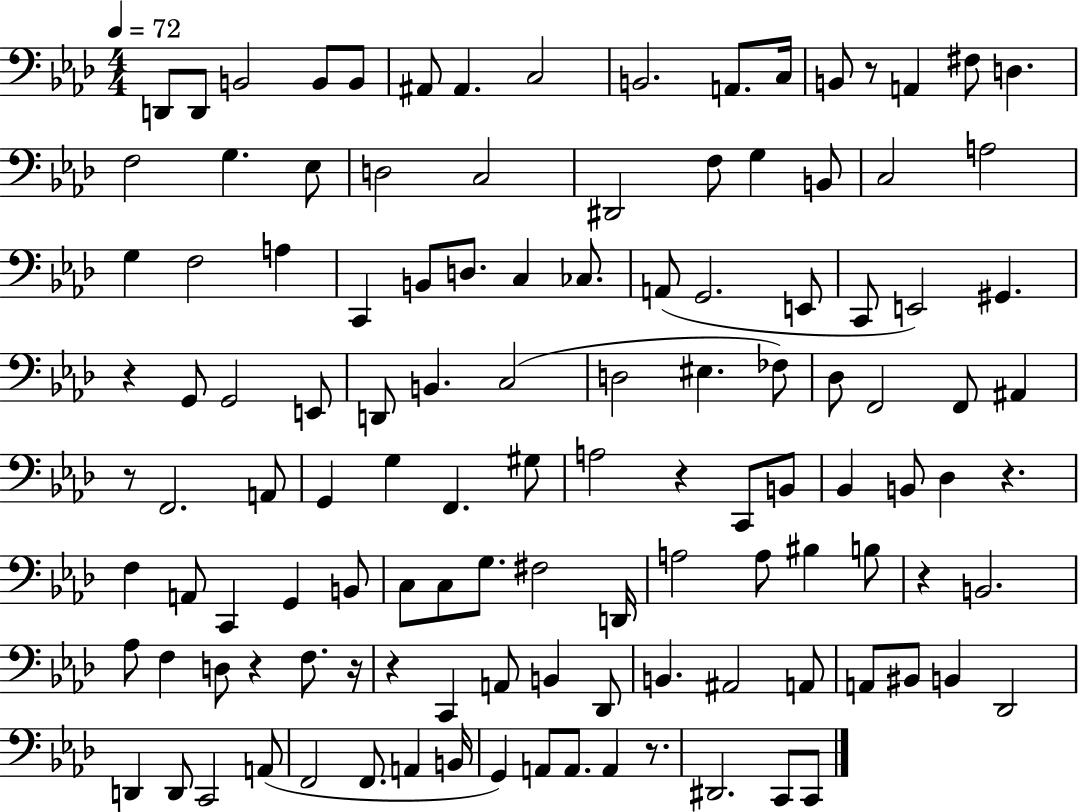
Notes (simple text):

D2/e D2/e B2/h B2/e B2/e A#2/e A#2/q. C3/h B2/h. A2/e. C3/s B2/e R/e A2/q F#3/e D3/q. F3/h G3/q. Eb3/e D3/h C3/h D#2/h F3/e G3/q B2/e C3/h A3/h G3/q F3/h A3/q C2/q B2/e D3/e. C3/q Cb3/e. A2/e G2/h. E2/e C2/e E2/h G#2/q. R/q G2/e G2/h E2/e D2/e B2/q. C3/h D3/h E#3/q. Fb3/e Db3/e F2/h F2/e A#2/q R/e F2/h. A2/e G2/q G3/q F2/q. G#3/e A3/h R/q C2/e B2/e Bb2/q B2/e Db3/q R/q. F3/q A2/e C2/q G2/q B2/e C3/e C3/e G3/e. F#3/h D2/s A3/h A3/e B#3/q B3/e R/q B2/h. Ab3/e F3/q D3/e R/q F3/e. R/s R/q C2/q A2/e B2/q Db2/e B2/q. A#2/h A2/e A2/e B#2/e B2/q Db2/h D2/q D2/e C2/h A2/e F2/h F2/e. A2/q B2/s G2/q A2/e A2/e. A2/q R/e. D#2/h. C2/e C2/e